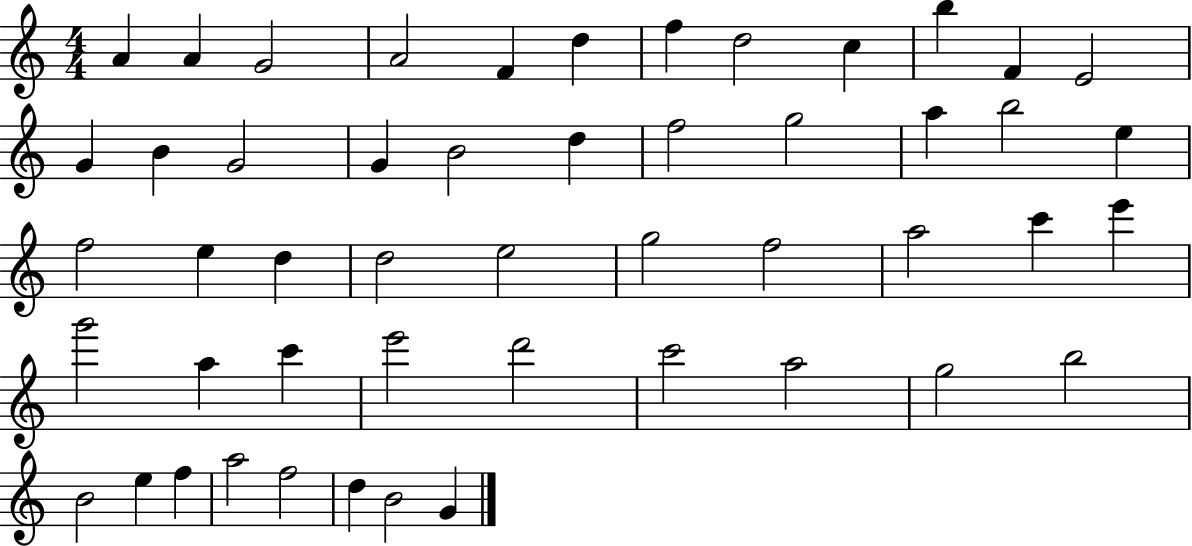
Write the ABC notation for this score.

X:1
T:
M:4/4
L:1/8
K:C
A2 A2 G4 | A4 F2 d2 | f2 d4 c2 | b2 F2 E4 |
G2 B2 G4 | G2 B4 d2 | f4 g4 | a2 b4 e2 |
f4 e2 d2 | d4 e4 | g4 f4 | a4 c'2 e'2 |
g'4 a2 c'2 | e'4 d'4 | c'4 a4 | g4 b4 |
B4 e2 f2 | a4 f4 | d2 B4 G2 |]